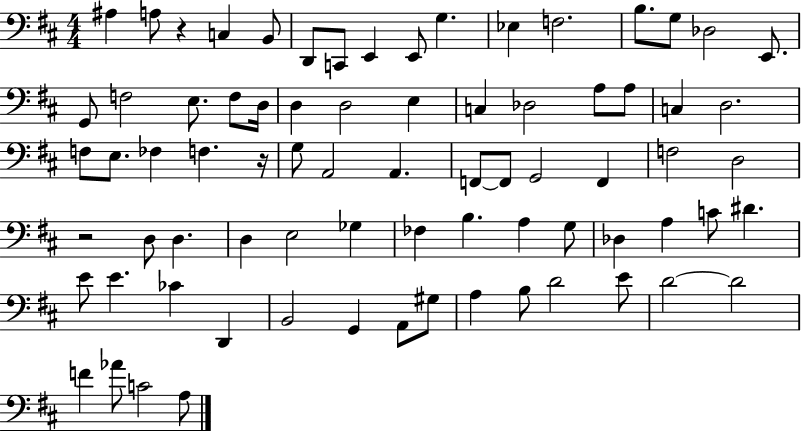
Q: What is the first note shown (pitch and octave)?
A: A#3